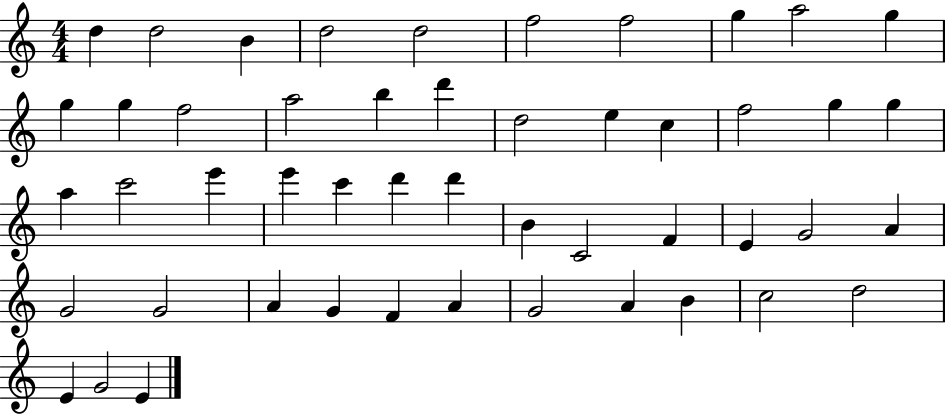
D5/q D5/h B4/q D5/h D5/h F5/h F5/h G5/q A5/h G5/q G5/q G5/q F5/h A5/h B5/q D6/q D5/h E5/q C5/q F5/h G5/q G5/q A5/q C6/h E6/q E6/q C6/q D6/q D6/q B4/q C4/h F4/q E4/q G4/h A4/q G4/h G4/h A4/q G4/q F4/q A4/q G4/h A4/q B4/q C5/h D5/h E4/q G4/h E4/q